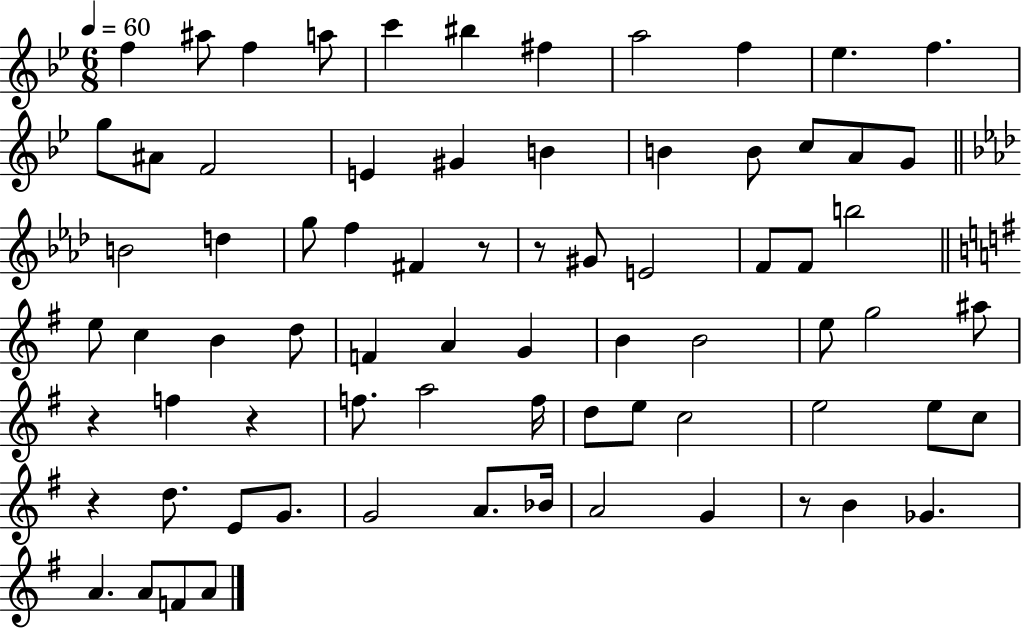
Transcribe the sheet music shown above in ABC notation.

X:1
T:
M:6/8
L:1/8
Q:1/4=60
K:Bb
f2 ^a f2 =a | c'2 ^b2 ^f2 | a4 f2 | e3 f3 |
g ^A F4 | =E2 ^G2 =B2 | =B2 =B c A G ||
K:Fm
=B4 =d2 | g f2 ^F2 z | z ^G =E4 | F F =b4 ||
K:Em
e c2 B2 d | =F2 A2 G2 | B2 B4 | e g4 ^a |
z2 =f2 z2 | =f3/2 a4 =f/2 | d e c4 | e4 e c |
z2 d3/2 E G3/2 | G4 A3/2 _B/2 | A4 G2 | z B2 _G3 |
A3 A =F A |]